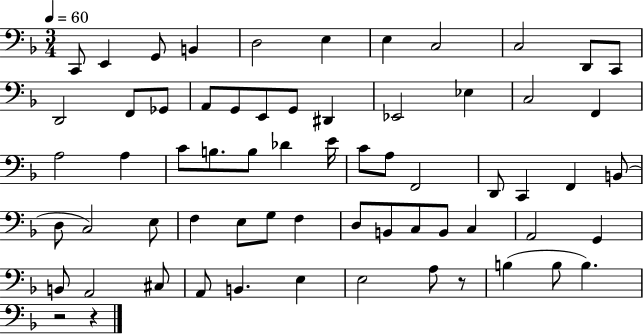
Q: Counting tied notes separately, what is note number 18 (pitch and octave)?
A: G2